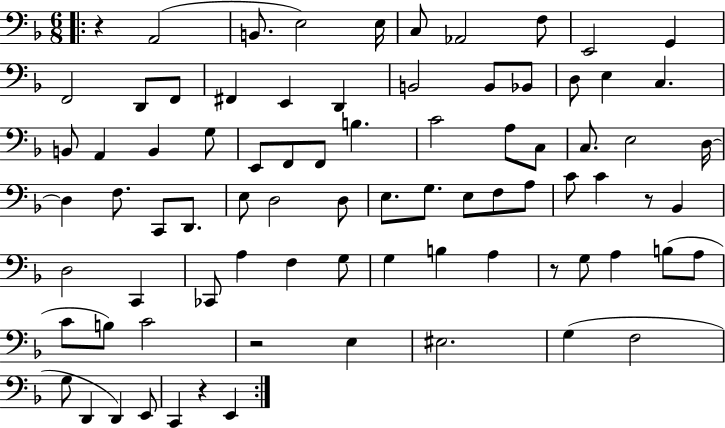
X:1
T:
M:6/8
L:1/8
K:F clef=bass
|: z2 (A,,4 | =B,,3/2 E,4) E,/2 | C, _A,,4 F, | E,,4 G,,2 |
F,,4 D,, F,, | ^F,,2 E,,2 D,,2 | =B,,4 =B,, _B,, | D, E,2 C,3 |
=B,, A,,2 =B,,2 G, | E,, F,, F,, =B,3 | C4 A, C, | C,3/2 E,4 D,/2- |
D,2 F,3/2 C,, D,,3/2 | E, D,4 D, | E,3/2 G,3/2 E, F, A, | C C2 z B,,2 |
D,4 C,,2 | _C,, A,2 F,2 G, | G,2 =B,2 A,2 | z G, A,2 (=B, A, |
C =B,) C4 | z4 E,2 | ^E,6 | (G,2 F,4 |
G, D,,2 D,,2) E,, | C,,2 z2 E,,2 :|